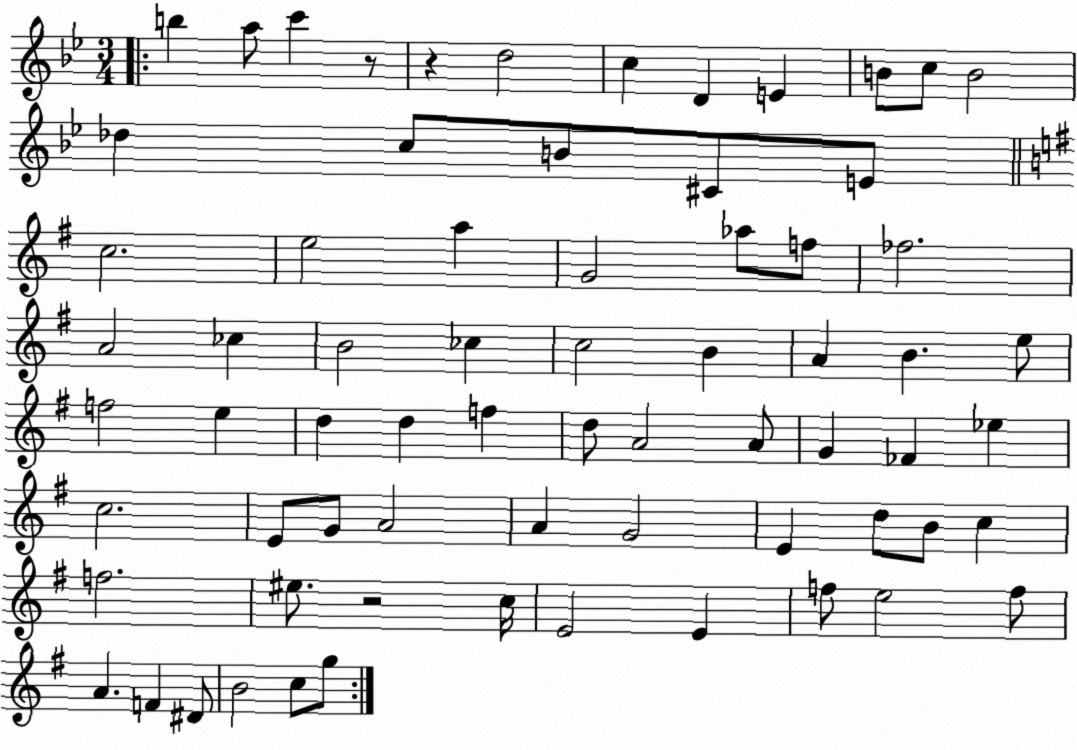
X:1
T:
M:3/4
L:1/8
K:Bb
|: =b2 a c'2 z | z2 d4 | c2 D2 =E2 | =B c =B4 |
_d2 c =B ^C =E ||
K:G
c6 | e4 a2 | G4 _a =f | _f6 |
A4 _c2 | B4 _c2 | c4 B2 | A2 B3 e |
=f4 e2 | d2 d2 =f2 | d A4 A | G2 _F2 _e2 |
c6 | E G A4 | A2 G4 | E2 d B c2 |
=f6 | ^e3/2 z4 c/2 | E4 E2 | =f e4 =f |
A3 =F2 ^D | B4 c g :|